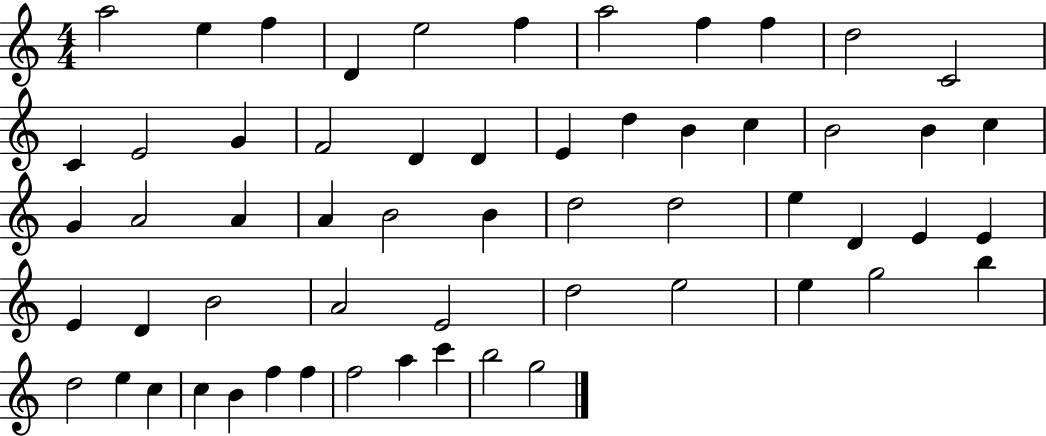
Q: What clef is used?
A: treble